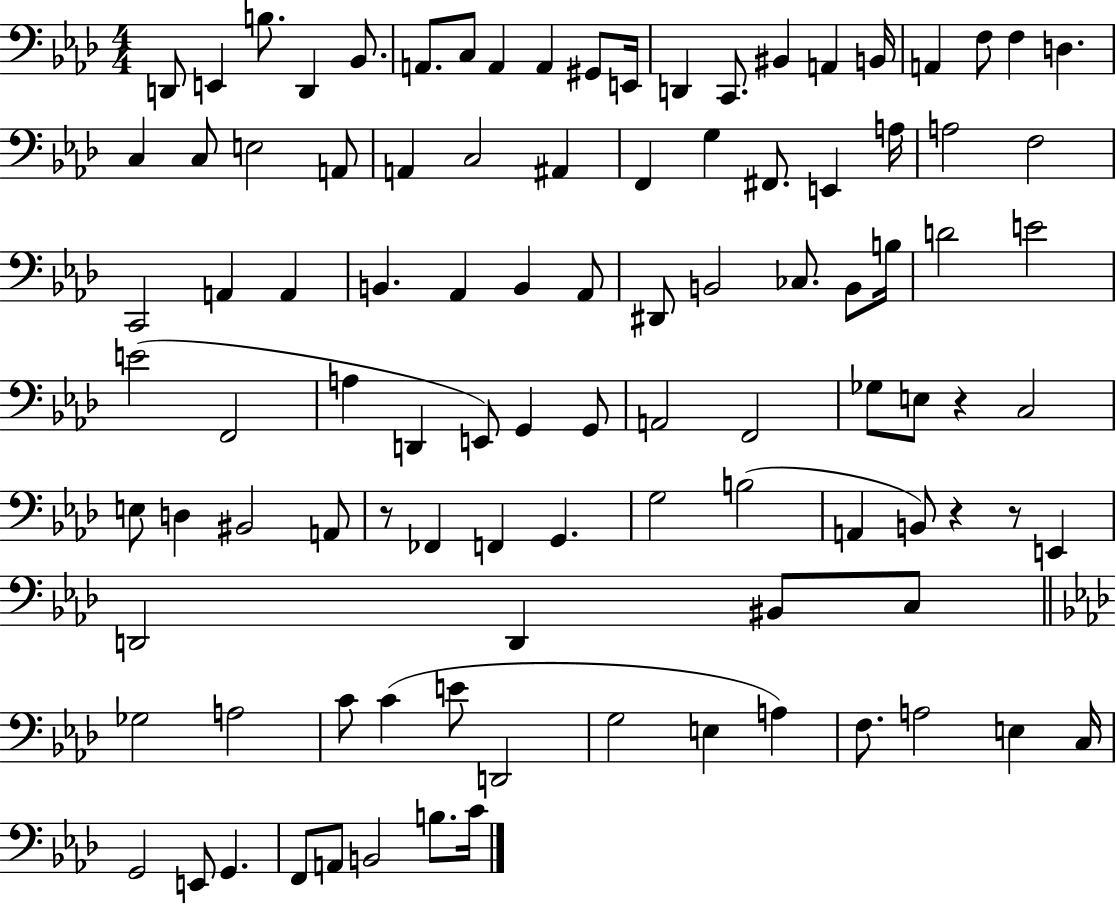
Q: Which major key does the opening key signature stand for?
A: Ab major